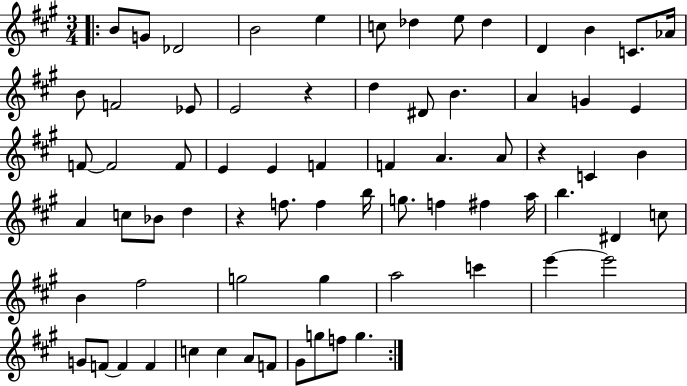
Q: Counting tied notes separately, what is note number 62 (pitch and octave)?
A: C5